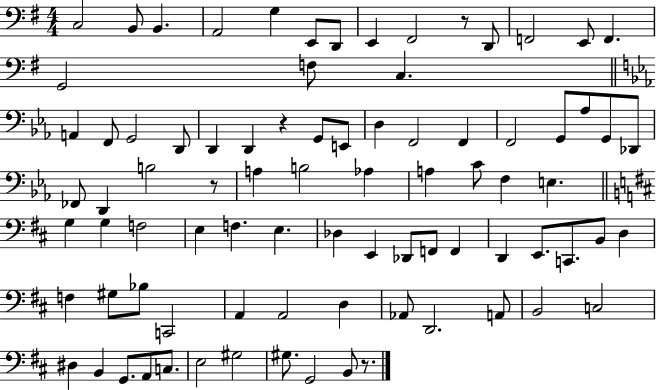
C3/h B2/e B2/q. A2/h G3/q E2/e D2/e E2/q F#2/h R/e D2/e F2/h E2/e F2/q. G2/h F3/e C3/q. A2/q F2/e G2/h D2/e D2/q D2/q R/q G2/e E2/e D3/q F2/h F2/q F2/h G2/e Ab3/e G2/e Db2/e Fb2/e D2/q B3/h R/e A3/q B3/h Ab3/q A3/q C4/e F3/q E3/q. G3/q G3/q F3/h E3/q F3/q. E3/q. Db3/q E2/q Db2/e F2/e F2/q D2/q E2/e. C2/e. B2/e D3/q F3/q G#3/e Bb3/e C2/h A2/q A2/h D3/q Ab2/e D2/h. A2/e B2/h C3/h D#3/q B2/q G2/e. A2/e C3/e. E3/h G#3/h G#3/e. G2/h B2/e R/e.